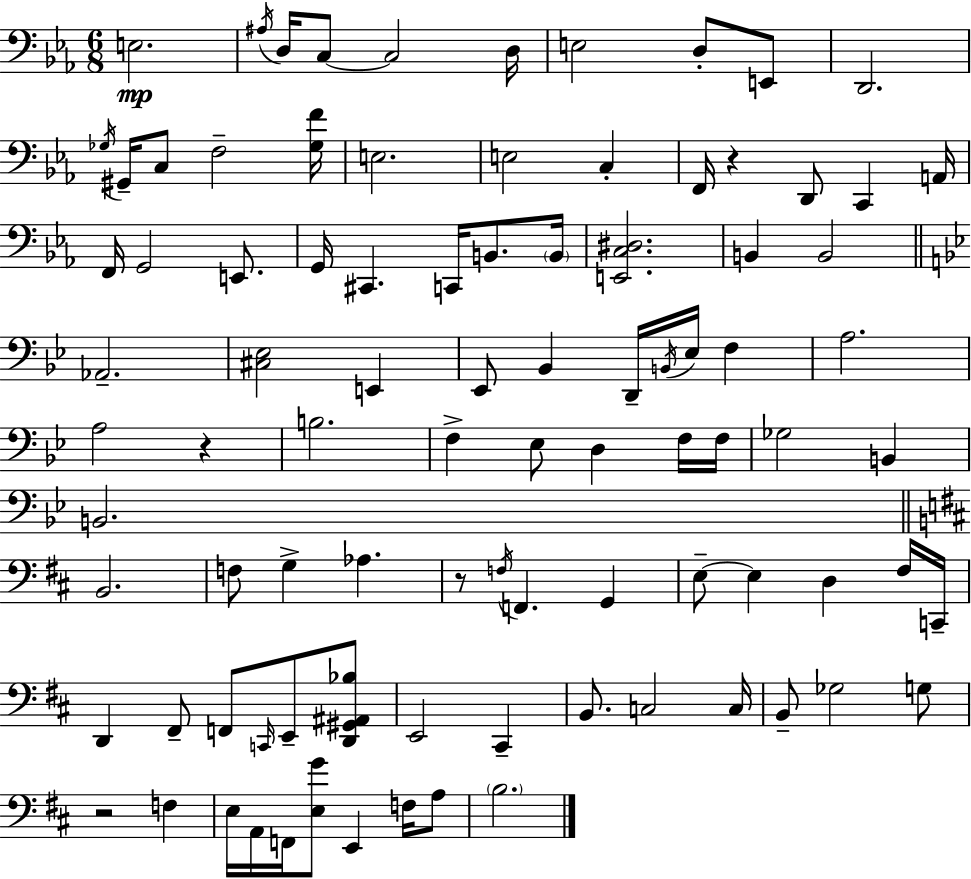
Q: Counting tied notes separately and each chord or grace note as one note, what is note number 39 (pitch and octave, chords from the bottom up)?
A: D2